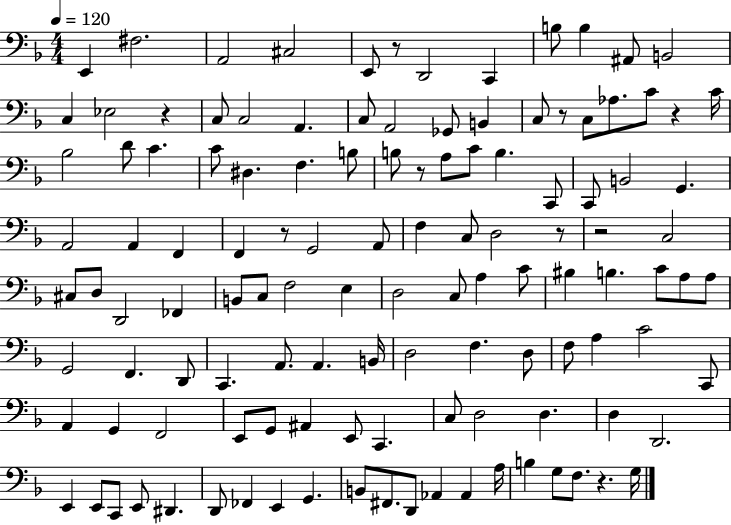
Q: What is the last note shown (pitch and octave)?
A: G3